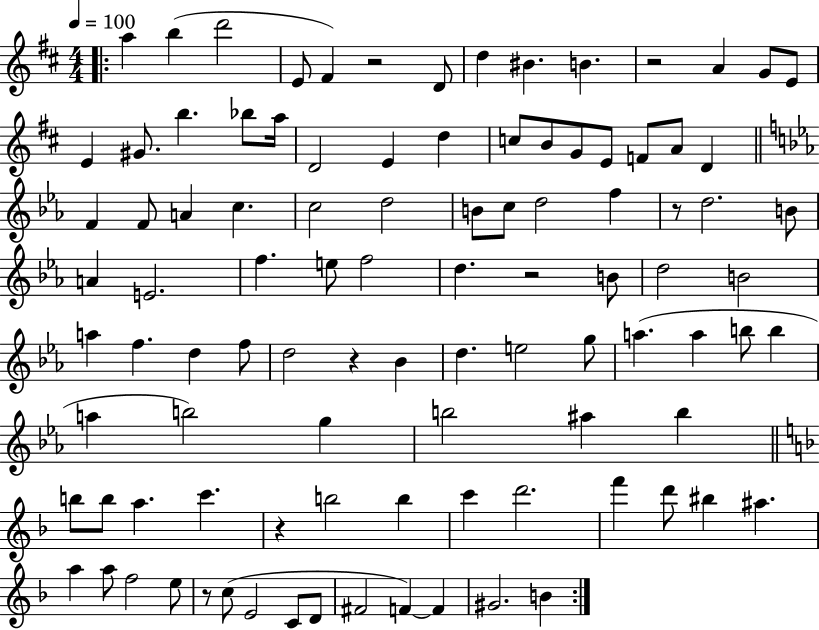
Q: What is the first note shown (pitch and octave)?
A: A5